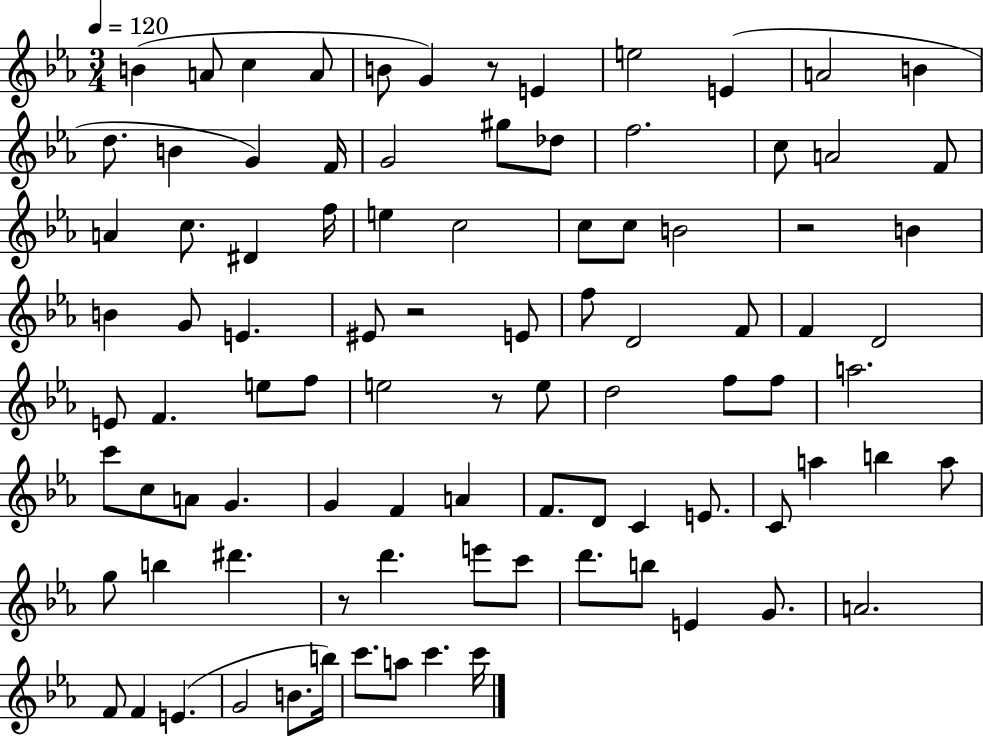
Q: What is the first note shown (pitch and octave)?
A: B4